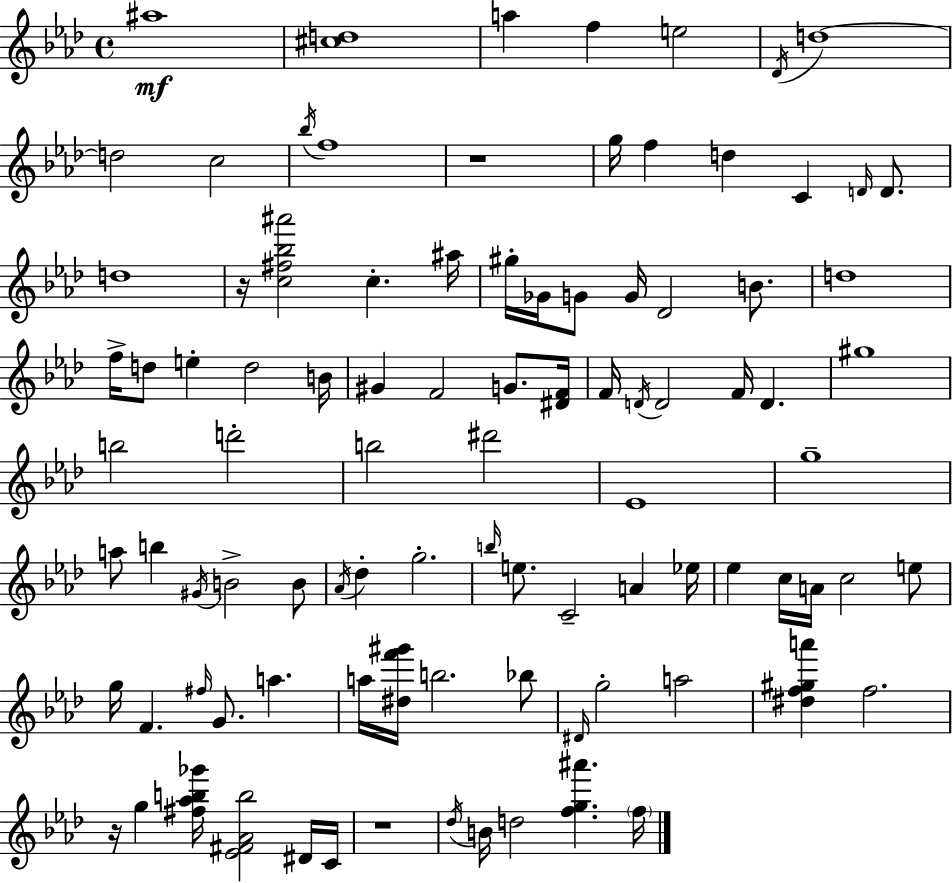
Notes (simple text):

A#5/w [C#5,D5]/w A5/q F5/q E5/h {Db4/s} D5/w D5/h C5/h {Bb5/s} F5/w R/w G5/s F5/q D5/q C4/q {D4/s} D4/e. D5/w R/s [C5,F#5,Bb5,A#6]/h C5/q. A#5/s G#5/s Gb4/s G4/e G4/s Db4/h B4/e. D5/w F5/s D5/e E5/q D5/h B4/s G#4/q F4/h G4/e. [D#4,F4]/s F4/s {D4/s} D4/h F4/s D4/q. G#5/w B5/h D6/h B5/h D#6/h Eb4/w G5/w A5/e B5/q {G#4/s} B4/h B4/e {Ab4/s} Db5/q G5/h. {B5/s} E5/e. C4/h A4/q Eb5/s Eb5/q C5/s A4/s C5/h E5/e G5/s F4/q. {F#5/s} G4/e. A5/q. A5/s [D#5,F6,G#6]/s B5/h. Bb5/e {D#4/s} G5/h A5/h [D#5,F5,G#5,A6]/q F5/h. R/s G5/q [F#5,Ab5,B5,Gb6]/s [Eb4,F#4,Ab4,B5]/h D#4/s C4/s R/w {Db5/s} B4/s D5/h [F5,G5,A#6]/q. F5/s